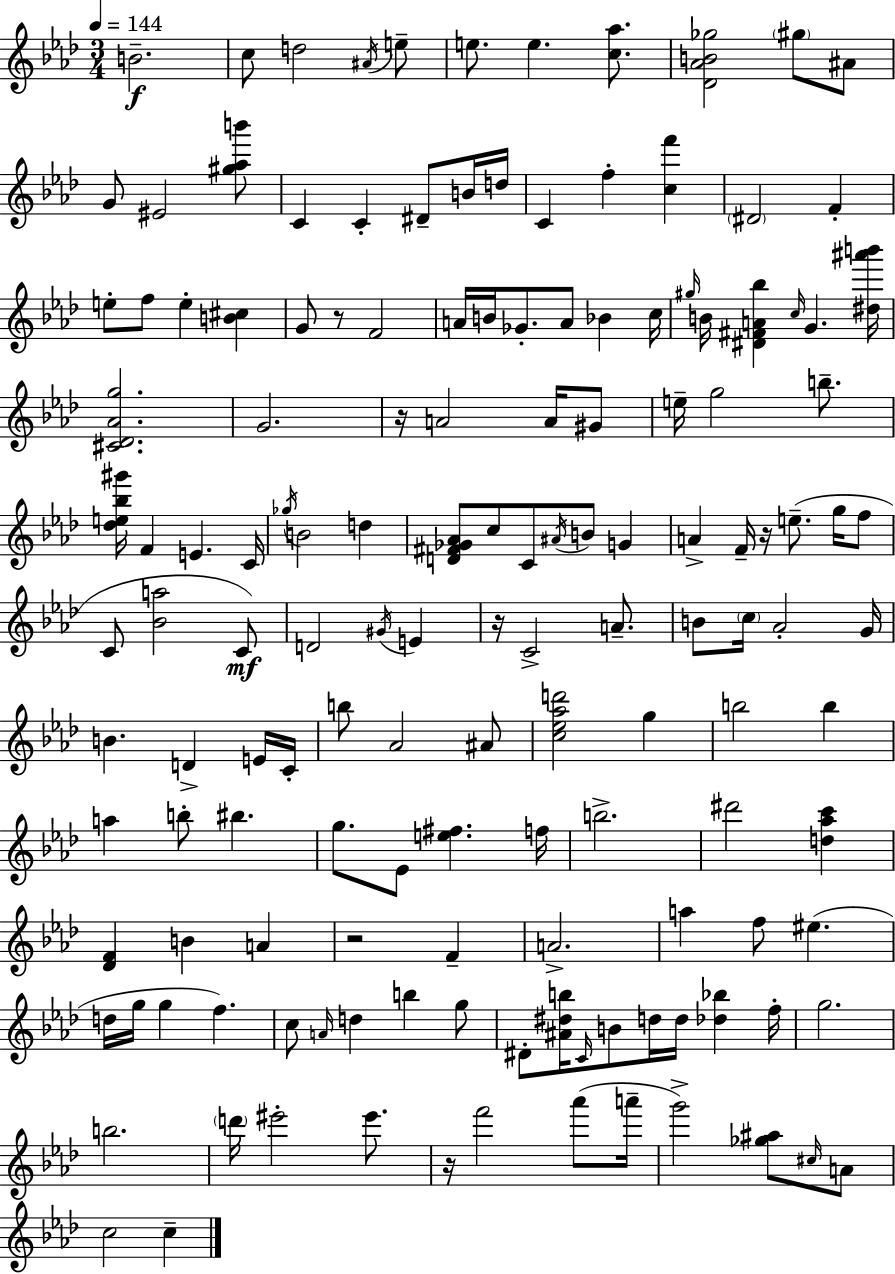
B4/h. C5/e D5/h {A#4/s} E5/e E5/e. E5/q. [C5,Ab5]/e. [Db4,Ab4,B4,Gb5]/h G#5/e A#4/e G4/e E#4/h [G#5,Ab5,B6]/e C4/q C4/q D#4/e B4/s D5/s C4/q F5/q [C5,F6]/q D#4/h F4/q E5/e F5/e E5/q [B4,C#5]/q G4/e R/e F4/h A4/s B4/s Gb4/e. A4/e Bb4/q C5/s {G#5/s} B4/s [D#4,F#4,A4,Bb5]/q {C5/s} G4/q. [D#5,A#6,B6]/s [C#4,Db4,Ab4,G5]/h. G4/h. R/s A4/h A4/s G#4/e E5/s G5/h B5/e. [Db5,E5,Bb5,G#6]/s F4/q E4/q. C4/s {Gb5/s} B4/h D5/q [D4,F#4,Gb4,Ab4]/e C5/e C4/e {A#4/s} B4/e G4/q A4/q F4/s R/s E5/e. G5/s F5/e C4/e [Bb4,A5]/h C4/e D4/h {G#4/s} E4/q R/s C4/h A4/e. B4/e C5/s Ab4/h G4/s B4/q. D4/q E4/s C4/s B5/e Ab4/h A#4/e [C5,Eb5,Ab5,D6]/h G5/q B5/h B5/q A5/q B5/e B#5/q. G5/e. Eb4/e [E5,F#5]/q. F5/s B5/h. D#6/h [D5,Ab5,C6]/q [Db4,F4]/q B4/q A4/q R/h F4/q A4/h. A5/q F5/e E#5/q. D5/s G5/s G5/q F5/q. C5/e {A4/s} D5/q B5/q G5/e D#4/e [A#4,D#5,B5]/s {C4/s} B4/e D5/s D5/s [Db5,Bb5]/q F5/s G5/h. B5/h. D6/s E#6/h E#6/e. R/s F6/h Ab6/e A6/s G6/h [Gb5,A#5]/e {C#5/s} A4/e C5/h C5/q